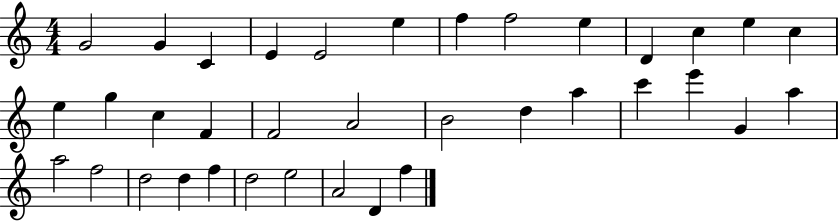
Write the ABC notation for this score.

X:1
T:
M:4/4
L:1/8
K:C
G4 G2 C2 | E2 E4 e2 | f2 f4 e2 | D2 c2 e2 c2 |
e2 g2 c2 F2 | F4 A4 | B4 d2 a2 | c'2 e'2 G2 a2 |
a4 f4 | d4 d2 f2 | d4 e4 | A4 D2 f2 |]